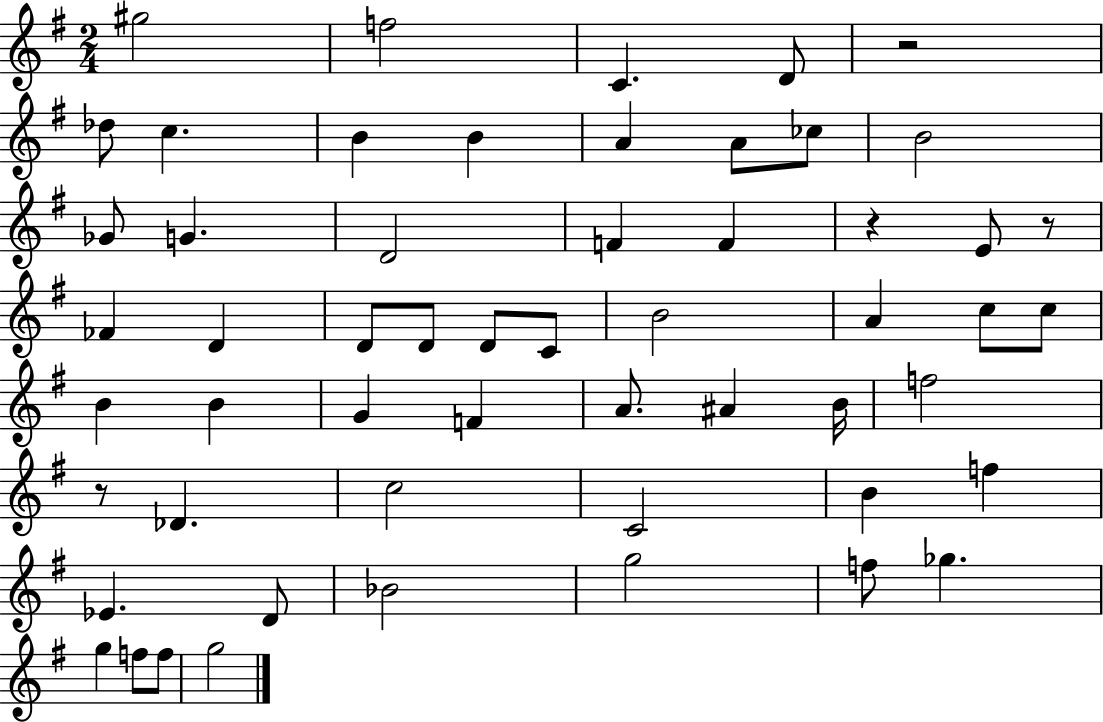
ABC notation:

X:1
T:
M:2/4
L:1/8
K:G
^g4 | =f4 | C3 D | z4 |
_d c3 | B2 B2 | A2 A _c | B4 |
_G =G3 | D4 | =F2 =F2 | z2 E z |
_F2 D2 | D D D C | B4 | A2 c c |
B2 B2 | G2 =F2 | A3/2 ^A2 B/2 | =f4 |
z _D3 | c4 | C4 | B2 =f2 |
_E3 D | _B4 | g4 | =f _g3 |
g2 =f =f | g4 |]